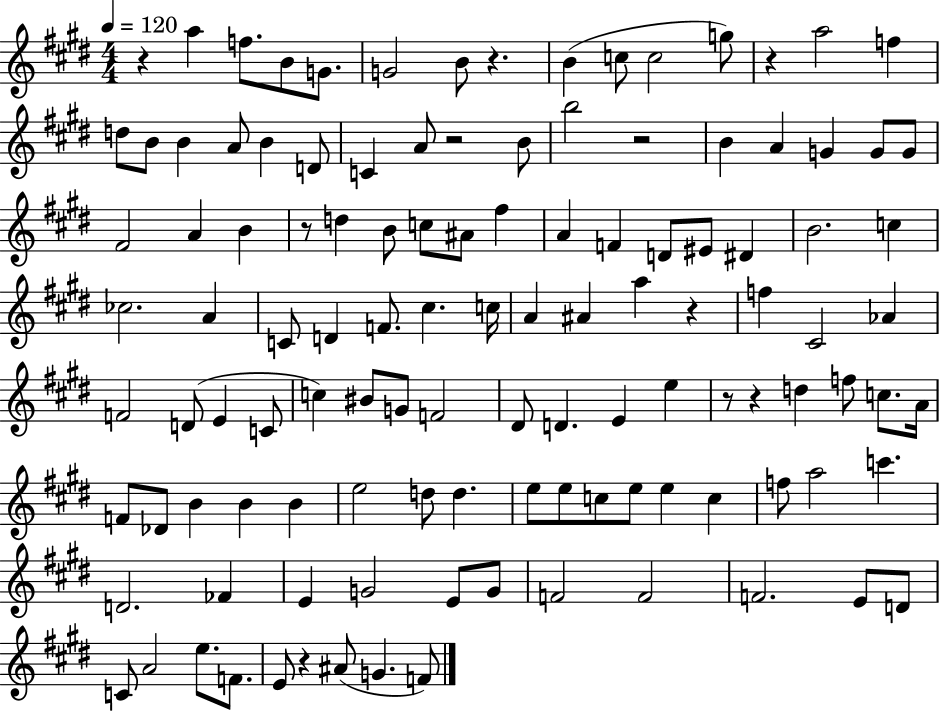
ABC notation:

X:1
T:
M:4/4
L:1/8
Q:1/4=120
K:E
z2 a2 =f3/2 B =G3/2 | =G4 B z3 | (B2 =c =c4 =g) | z2 a4 =f2 |
=d B B2 A B2 =D | =C2 A z4 B | b4 z4 | B2 A2 =G2 =G =G |
F4 A2 B2 | z =d2 B =c ^A f2 | A2 =F2 =D ^E ^D2 | B6 =c2 |
_c6 A2 | =C =D2 =F3/2 ^c3 =c/2 | A2 ^A2 =a2 z2 | =f2 C4 _A2 |
=F4 (=D E2 =C | =c2) ^B =G =F4 | D =D3 E2 e2 | z z2 =d2 =f =c3/2 A/2 |
=F _D B2 B2 B2 | e4 =d =d3 | e e =c e e2 =c2 | =f a4 =c'3 |
=D6 _F2 | E2 =G4 E =G | =F4 =F4 | =F6 E =D |
=C A4 e3/2 =F3/2 | E z2 (^A =G3 =F) |]